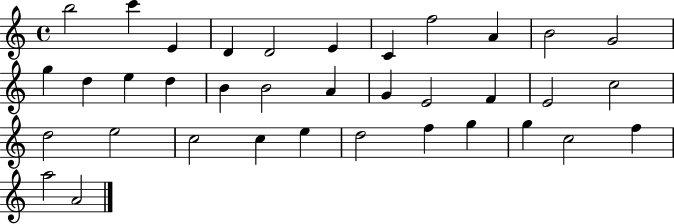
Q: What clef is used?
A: treble